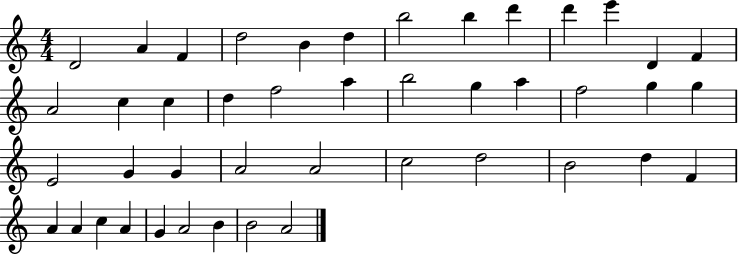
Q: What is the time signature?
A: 4/4